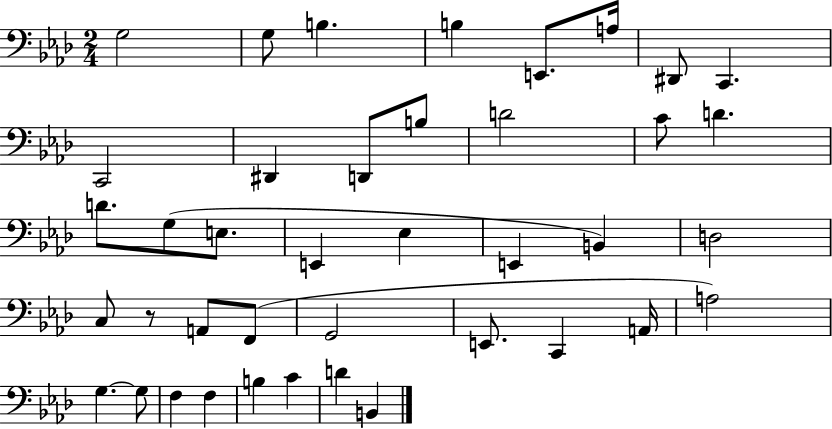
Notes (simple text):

G3/h G3/e B3/q. B3/q E2/e. A3/s D#2/e C2/q. C2/h D#2/q D2/e B3/e D4/h C4/e D4/q. D4/e. G3/e E3/e. E2/q Eb3/q E2/q B2/q D3/h C3/e R/e A2/e F2/e G2/h E2/e. C2/q A2/s A3/h G3/q. G3/e F3/q F3/q B3/q C4/q D4/q B2/q